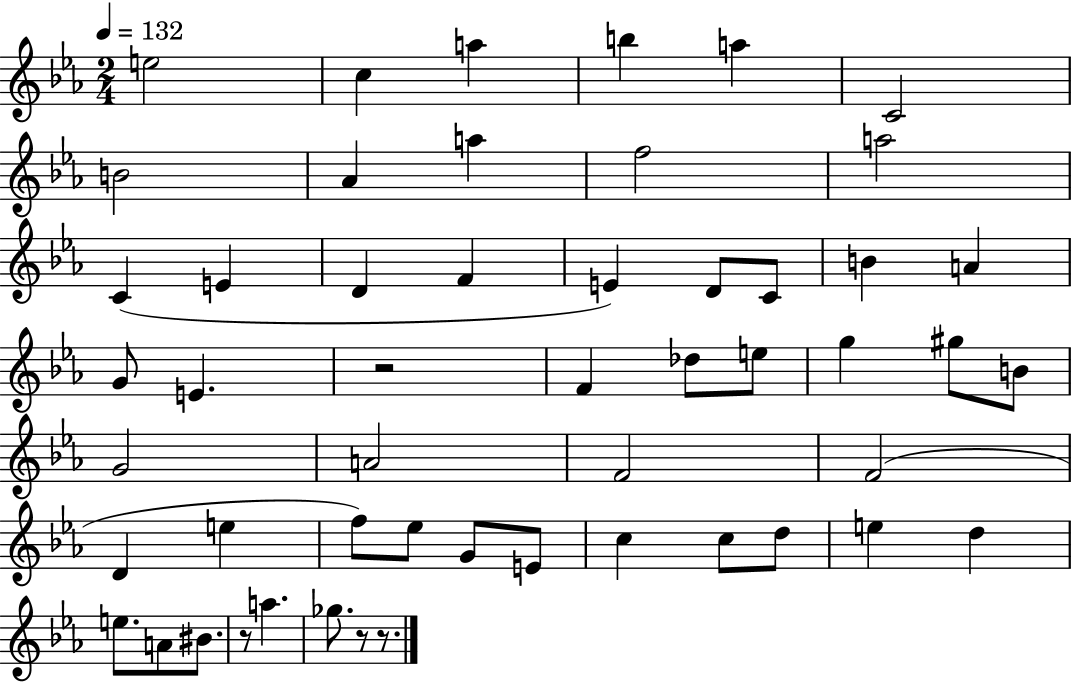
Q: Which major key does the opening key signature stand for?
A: Eb major